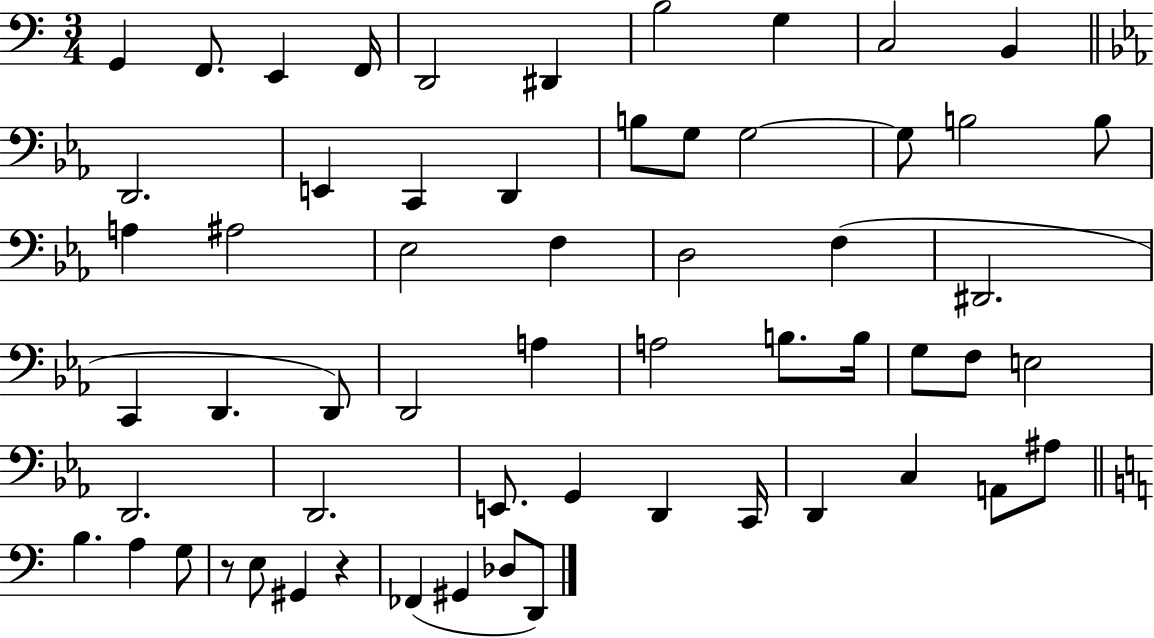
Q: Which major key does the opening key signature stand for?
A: C major